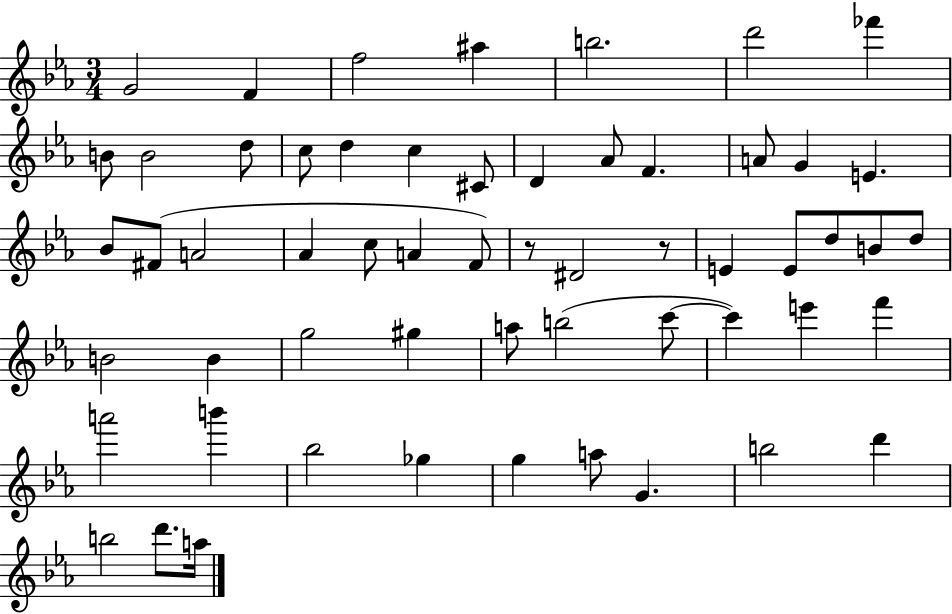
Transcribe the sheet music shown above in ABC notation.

X:1
T:
M:3/4
L:1/8
K:Eb
G4 F2 | f4 ^a2 | =b6 | d'4 _f'2 |
=B =B4 d | c d2 c2 ^C | D2 A F3 | =A G2 =E3 |
B (^F =A4 | A2 c =A2 F) | z ^D4 z | =E2 =E d =B d |
=B4 =B2 | g4 ^g2 | =a (=b4 c'- | c'2) =e'2 f'2 |
=a'4 =b'2 | b4 _g2 | g2 =a G3 | =b4 d'2 |
=b4 d'3/2 =a/2 |]